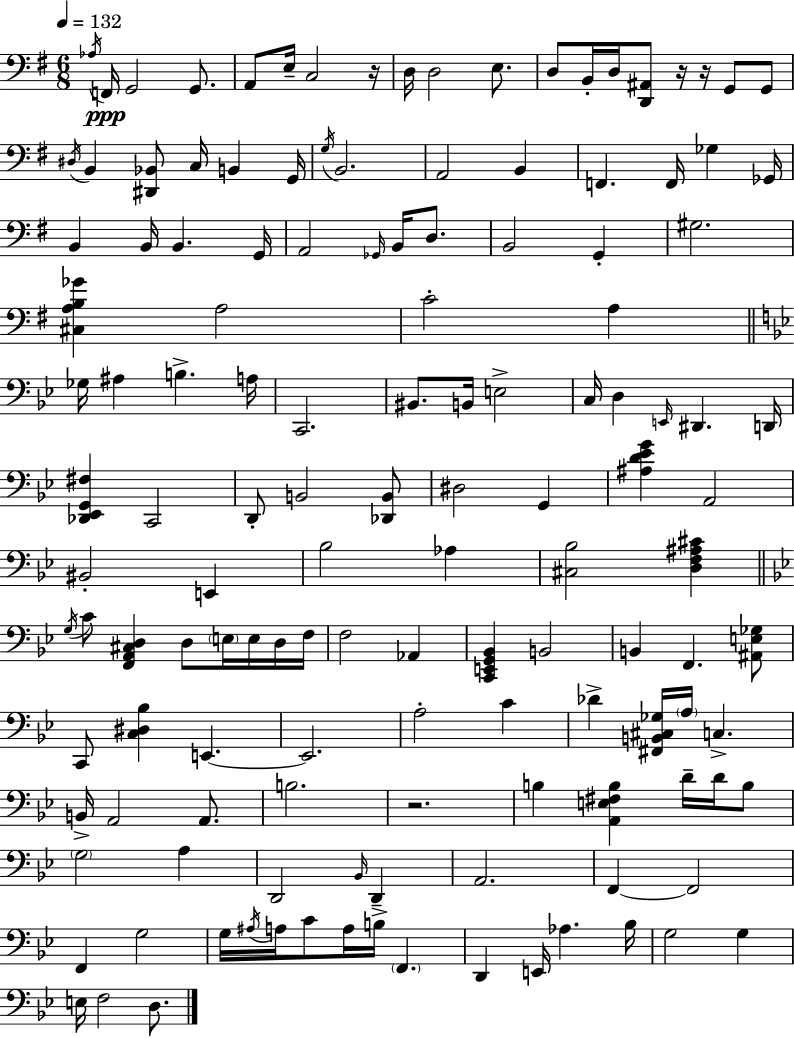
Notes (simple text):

{Ab3/s} F2/s G2/h G2/e. A2/e E3/s C3/h R/s D3/s D3/h E3/e. D3/e B2/s D3/s [D2,A#2]/e R/s R/s G2/e G2/e {D#3/s} B2/q [D#2,Bb2]/e C3/s B2/q G2/s {G3/s} B2/h. A2/h B2/q F2/q. F2/s Gb3/q Gb2/s B2/q B2/s B2/q. G2/s A2/h {Gb2/s} B2/s D3/e. B2/h G2/q G#3/h. [C#3,A3,B3,Gb4]/q A3/h C4/h A3/q Gb3/s A#3/q B3/q. A3/s C2/h. B#2/e. B2/s E3/h C3/s D3/q {E2/s} D#2/q. D2/s [Db2,Eb2,G2,F#3]/q C2/h D2/e B2/h [Db2,B2]/e D#3/h G2/q [A#3,D4,Eb4,G4]/q A2/h B#2/h E2/q Bb3/h Ab3/q [C#3,Bb3]/h [D3,F3,A#3,C#4]/q {G3/s} C4/e [F2,A2,C#3,D3]/q D3/e E3/s E3/s D3/s F3/s F3/h Ab2/q [C2,E2,G2,Bb2]/q B2/h B2/q F2/q. [A#2,E3,Gb3]/e C2/e [C3,D#3,Bb3]/q E2/q. E2/h. A3/h C4/q Db4/q [F#2,B2,C#3,Gb3]/s A3/s C3/q. B2/s A2/h A2/e. B3/h. R/h. B3/q [A2,E3,F#3,B3]/q D4/s D4/s B3/e G3/h A3/q D2/h {Bb2/s} D2/q A2/h. F2/q F2/h F2/q G3/h G3/s {A#3/s} A3/s C4/e A3/s B3/s F2/q. D2/q E2/s Ab3/q. Bb3/s G3/h G3/q E3/s F3/h D3/e.